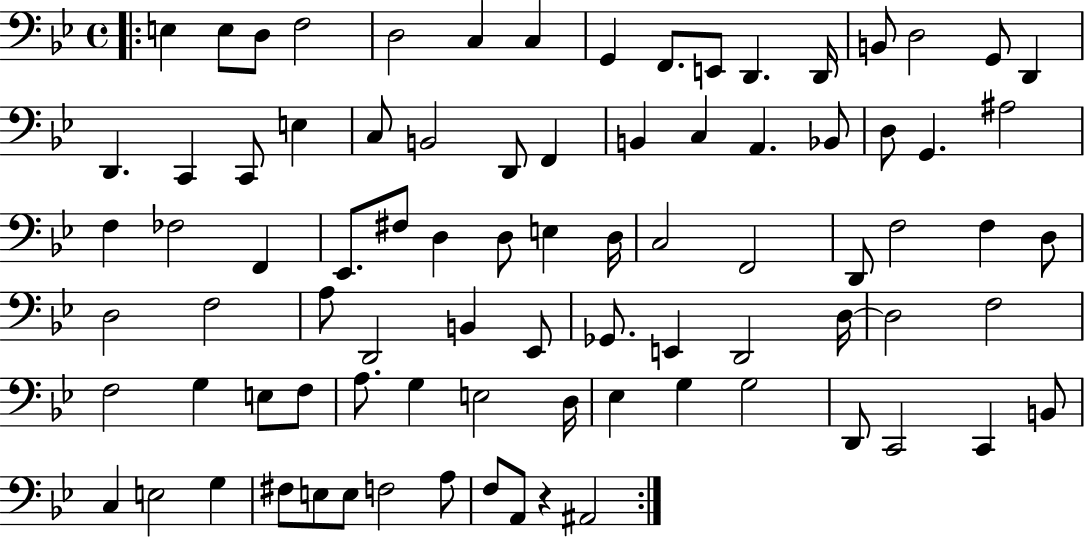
X:1
T:
M:C
L:1/8
K:Bb clef=bass
|: =E,2 =E, D, F,4 | D,4 C,2 C,2 | G,,2 F,,3/2 =E,, D,,3 D,,/2 | =B,, D,4 G,, D,,2 |
D,,3 C,,2 C,, =E,2 | C, =B,,4 D,, F,,2 | =B,,2 C,2 A,,3 _B,, | D, G,,3 ^A,4 |
F,2 _F,4 =F,,2 | E,,3/2 ^F, D,2 D, =E,2 D,/2 | C,4 F,,4 | D,, F,4 F,2 D, |
D,4 F,4 | A, D,,4 =B,,2 E,, | _G,,3/2 =E,,2 D,,4 D,/2- | D,4 F,4 |
F,4 G,2 =E, F, | A,3/2 G,2 =E,4 D,/2 | E,2 G,2 G,4 | D,, C,,4 C,,2 =B,, |
C,2 =E,4 G,2 | ^F, =E, =E, =F,4 A, | F, A,, z2 ^A,,4 :|